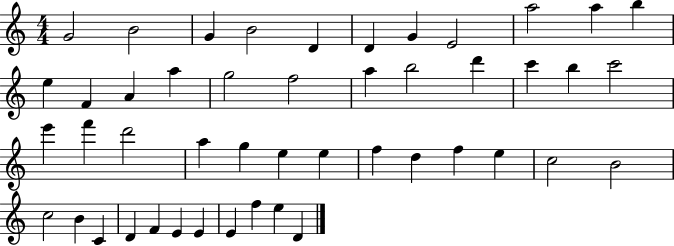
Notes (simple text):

G4/h B4/h G4/q B4/h D4/q D4/q G4/q E4/h A5/h A5/q B5/q E5/q F4/q A4/q A5/q G5/h F5/h A5/q B5/h D6/q C6/q B5/q C6/h E6/q F6/q D6/h A5/q G5/q E5/q E5/q F5/q D5/q F5/q E5/q C5/h B4/h C5/h B4/q C4/q D4/q F4/q E4/q E4/q E4/q F5/q E5/q D4/q